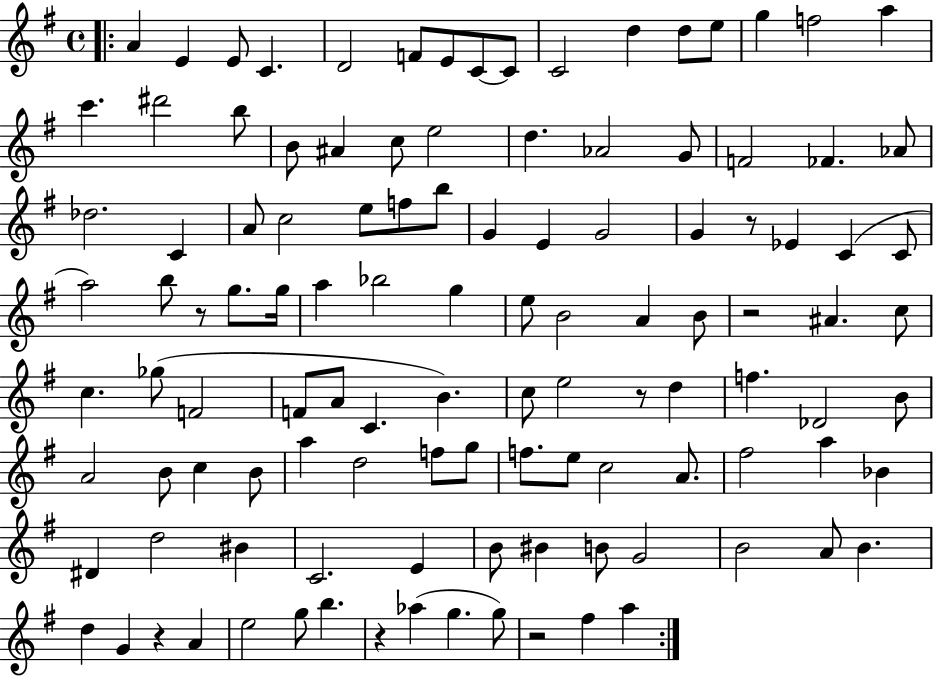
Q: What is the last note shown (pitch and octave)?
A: A5